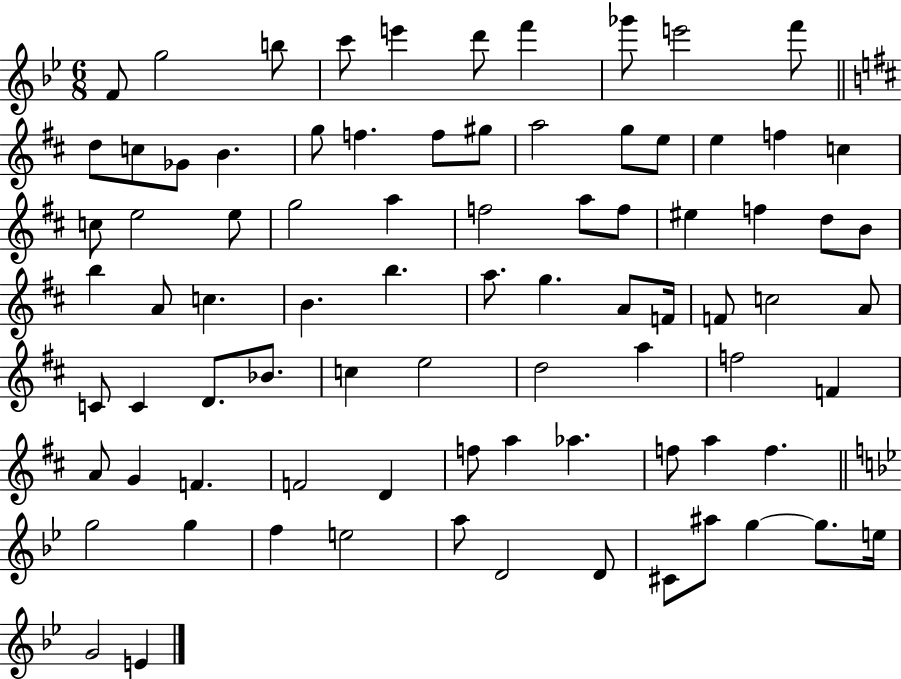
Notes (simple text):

F4/e G5/h B5/e C6/e E6/q D6/e F6/q Gb6/e E6/h F6/e D5/e C5/e Gb4/e B4/q. G5/e F5/q. F5/e G#5/e A5/h G5/e E5/e E5/q F5/q C5/q C5/e E5/h E5/e G5/h A5/q F5/h A5/e F5/e E#5/q F5/q D5/e B4/e B5/q A4/e C5/q. B4/q. B5/q. A5/e. G5/q. A4/e F4/s F4/e C5/h A4/e C4/e C4/q D4/e. Bb4/e. C5/q E5/h D5/h A5/q F5/h F4/q A4/e G4/q F4/q. F4/h D4/q F5/e A5/q Ab5/q. F5/e A5/q F5/q. G5/h G5/q F5/q E5/h A5/e D4/h D4/e C#4/e A#5/e G5/q G5/e. E5/s G4/h E4/q